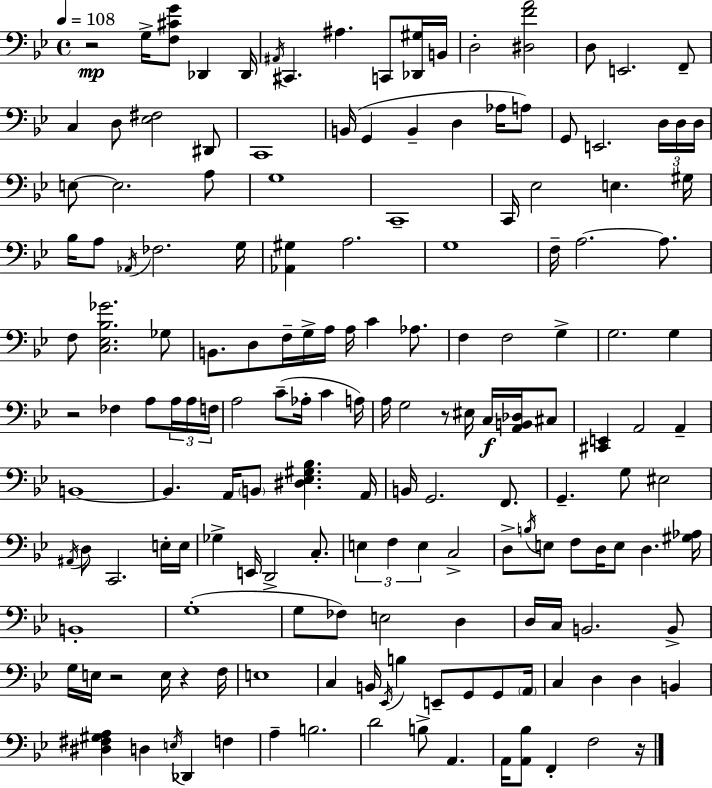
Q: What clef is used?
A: bass